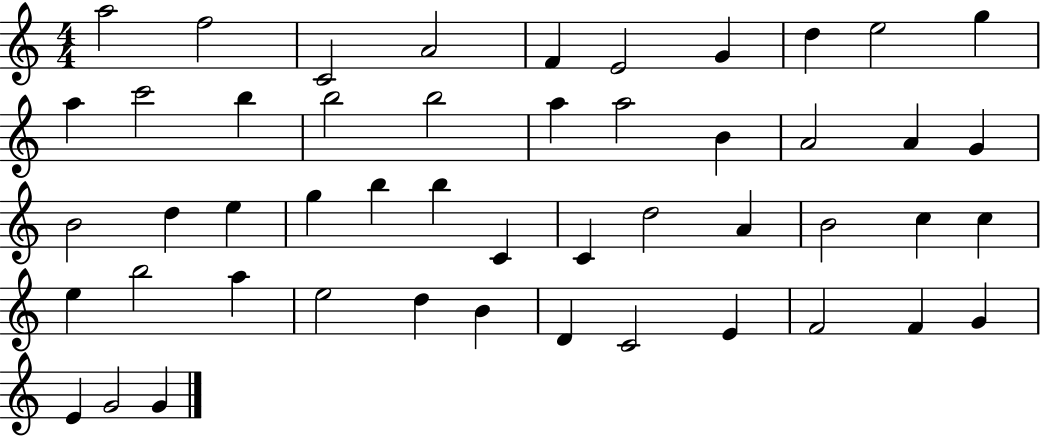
X:1
T:
M:4/4
L:1/8
K:C
a4 f4 | C4 A4 | F2 E4 G2 | d2 e4 g2 |
a2 c'4 b2 | b4 b4 | a2 a4 B2 | A4 A2 G2 |
B4 d2 e2 | g2 b2 b2 C2 | C2 d4 A2 | B4 c2 c2 |
e2 b4 a2 | e4 d2 B2 | D2 C4 E2 | F4 F2 G2 |
E2 G4 G2 |]